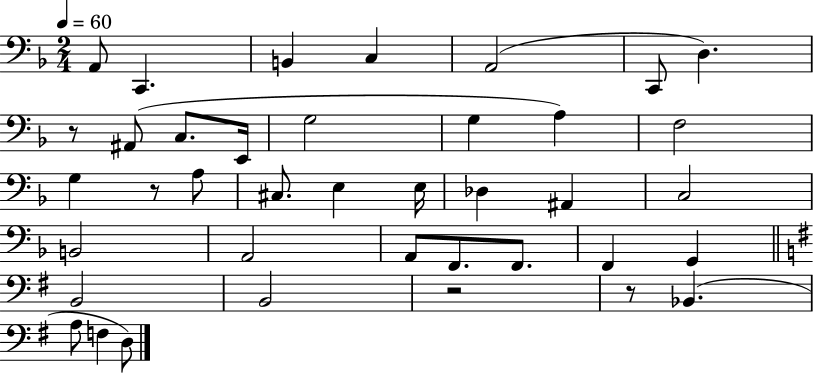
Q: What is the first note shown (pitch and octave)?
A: A2